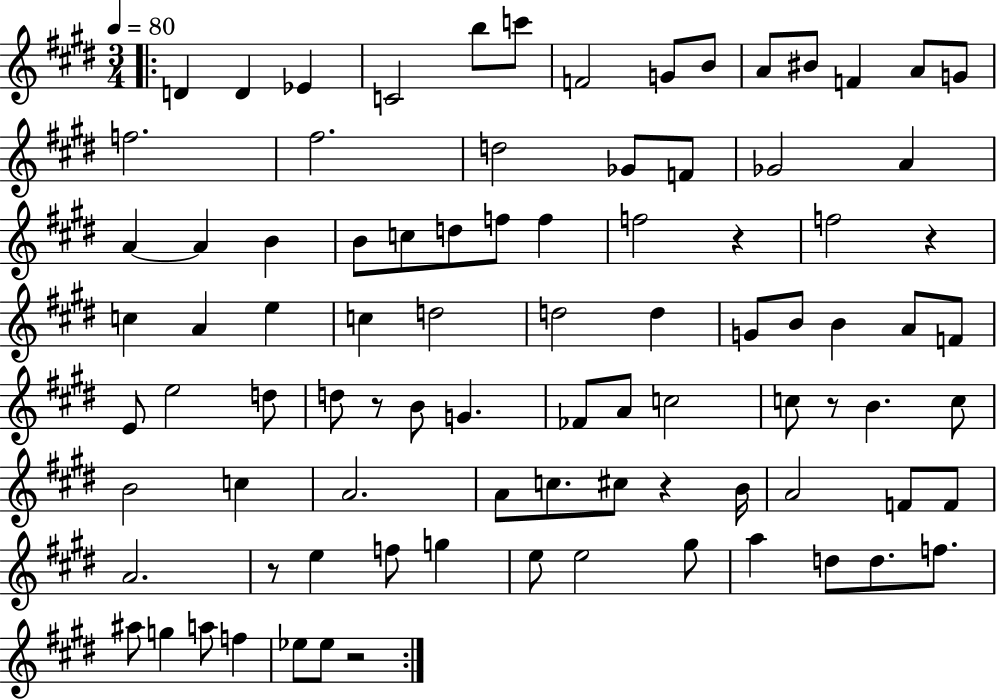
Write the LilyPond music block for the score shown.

{
  \clef treble
  \numericTimeSignature
  \time 3/4
  \key e \major
  \tempo 4 = 80
  \repeat volta 2 { \bar ".|:" d'4 d'4 ees'4 | c'2 b''8 c'''8 | f'2 g'8 b'8 | a'8 bis'8 f'4 a'8 g'8 | \break f''2. | fis''2. | d''2 ges'8 f'8 | ges'2 a'4 | \break a'4~ a'4 b'4 | b'8 c''8 d''8 f''8 f''4 | f''2 r4 | f''2 r4 | \break c''4 a'4 e''4 | c''4 d''2 | d''2 d''4 | g'8 b'8 b'4 a'8 f'8 | \break e'8 e''2 d''8 | d''8 r8 b'8 g'4. | fes'8 a'8 c''2 | c''8 r8 b'4. c''8 | \break b'2 c''4 | a'2. | a'8 c''8. cis''8 r4 b'16 | a'2 f'8 f'8 | \break a'2. | r8 e''4 f''8 g''4 | e''8 e''2 gis''8 | a''4 d''8 d''8. f''8. | \break ais''8 g''4 a''8 f''4 | ees''8 ees''8 r2 | }
}